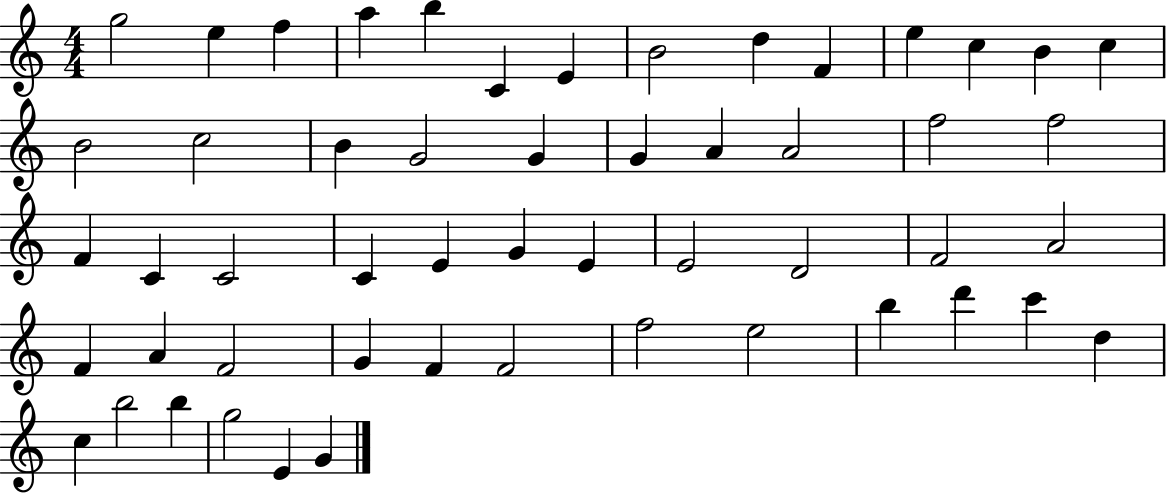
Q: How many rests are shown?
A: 0